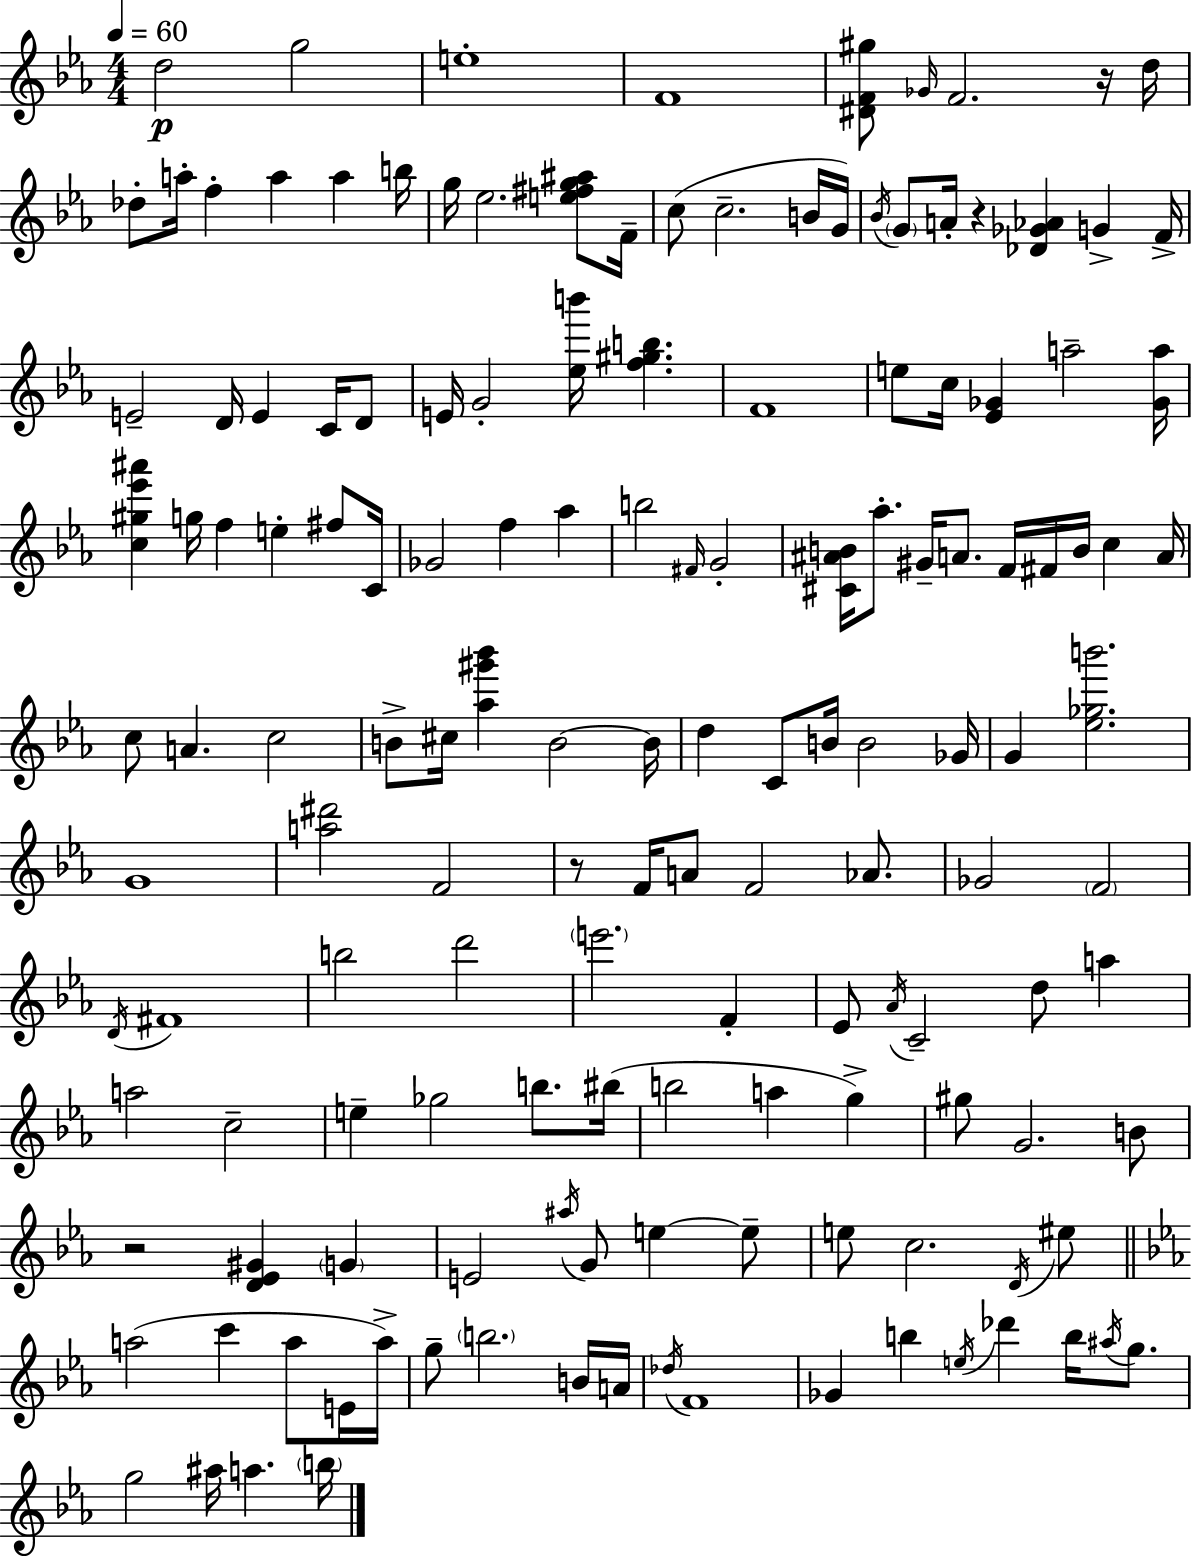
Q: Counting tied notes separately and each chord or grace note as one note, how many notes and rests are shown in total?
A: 148